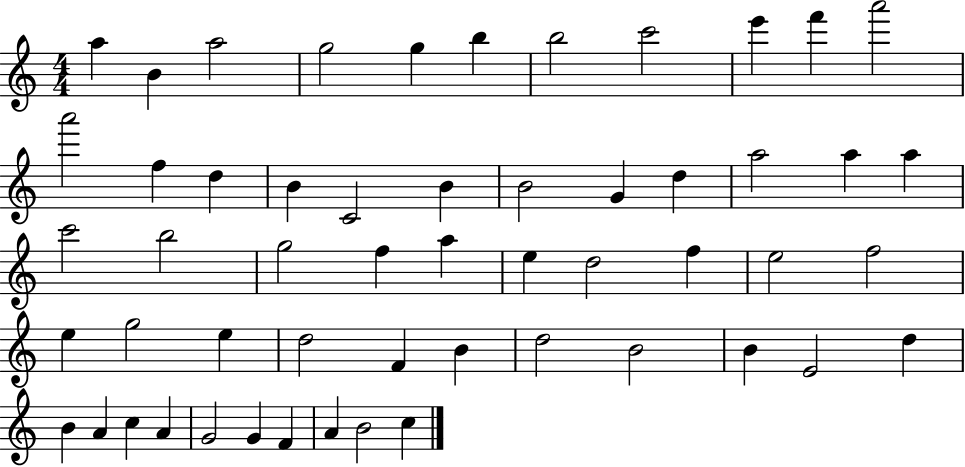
X:1
T:
M:4/4
L:1/8
K:C
a2 B2 a4 | g4 g2 b2 | b4 c'4 | e'2 f'2 a'4 |
a'4 f2 d2 | B2 C4 B2 | B4 G2 d2 | a4 a2 a2 |
c'4 b4 | g4 f2 a2 | e2 d4 f2 | e4 f4 |
e2 g4 e2 | d4 F2 B2 | d4 B4 | B2 E4 d2 |
B2 A2 c2 A2 | G4 G2 F2 | A2 B4 c2 |]